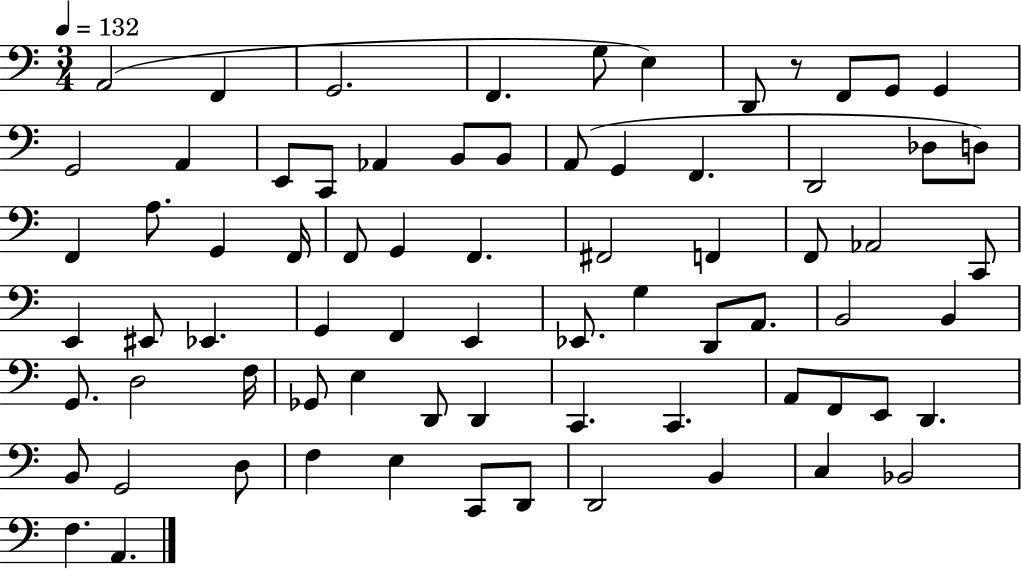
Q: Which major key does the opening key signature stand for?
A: C major